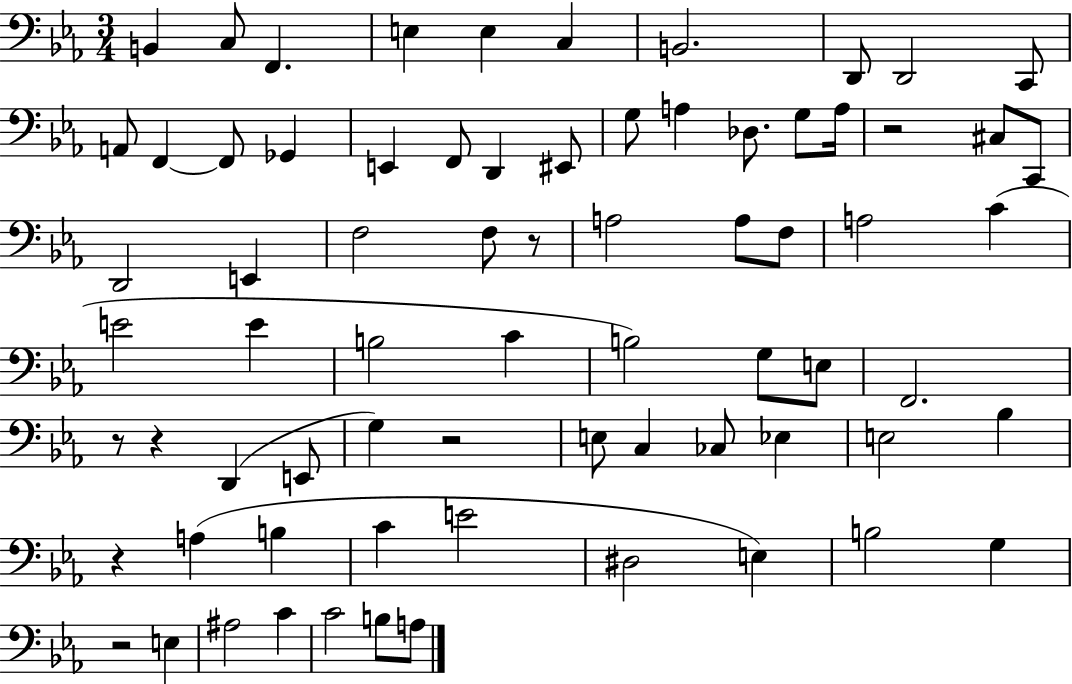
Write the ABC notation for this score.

X:1
T:
M:3/4
L:1/8
K:Eb clef=bass
=B,,2 C, F,,3 | =E,2 =E,2 C,2 | =B,,6 | D,, D,,4 C,, |
=A,, F,,2- F,, _G,,2 | =E,,2 F,, D,,2 ^E,, | G, =A,2 _D,3/2 G, =A,/2 | z4 ^C, =C,, |
D,,4 =E,,2 | F,4 F, z | =A,4 =A, F, | =A,4 (C2 |
=E4 =E2 | =B,4 C2 | =B,4) G, =E, | F,,6 |
z z2 (D,,2 =E,, | G,2) z4 | =E, C,2 _C, _E,2 | =E,4 B,2 |
z2 (=A,2 =B,2 | C2 =E4 | ^D,4 =E,2) | =B,4 G,2 |
z4 =E,2 | ^A,4 C2 | C4 =B, =A, |]